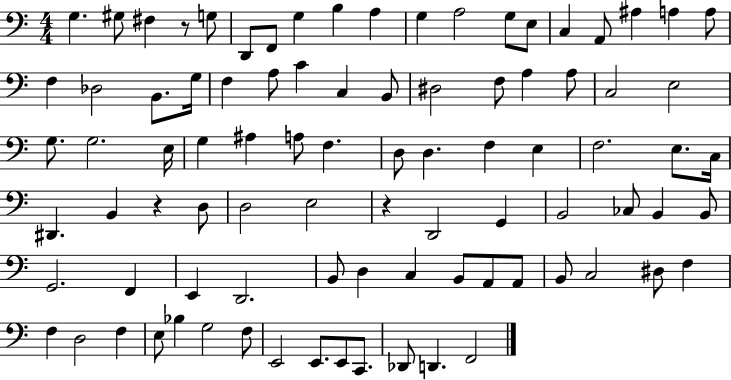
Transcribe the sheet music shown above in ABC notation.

X:1
T:
M:4/4
L:1/8
K:C clef=bass
G,3 ^G, ^F,2 z =G, | D,, F,, G,2 B,2 A,2 | G,2 A,4 G, E, | C,2 A,, ^A,2 =A,2 =A, |
F,2 _D,4 B,,3/2 G,/2 | F,2 A, C2 C,2 B,, | ^D,4 F, A,2 A, | C,4 E,4 |
G,3/2 G,6 E,/2 | G,2 ^A,2 =A, F,3 | D, D,3 F,2 E,2 | F,6 E,3/2 C,/2 |
^D,,3 B,,2 z2 =D, | D,4 E,4 | z2 D,,4 G,,2 | B,,4 _C, B,,2 B,, |
G,,6 F,,2 | E,,2 D,,6 | B,, D,2 C,2 B,, A,, A,, | B,, C,4 ^D, F,2 |
F,2 D,4 F,2 | E, _B,2 G,4 F, | E,,4 E,,3/2 E,, C,,3/2 | _D,, =D,,3 F,,4 |]